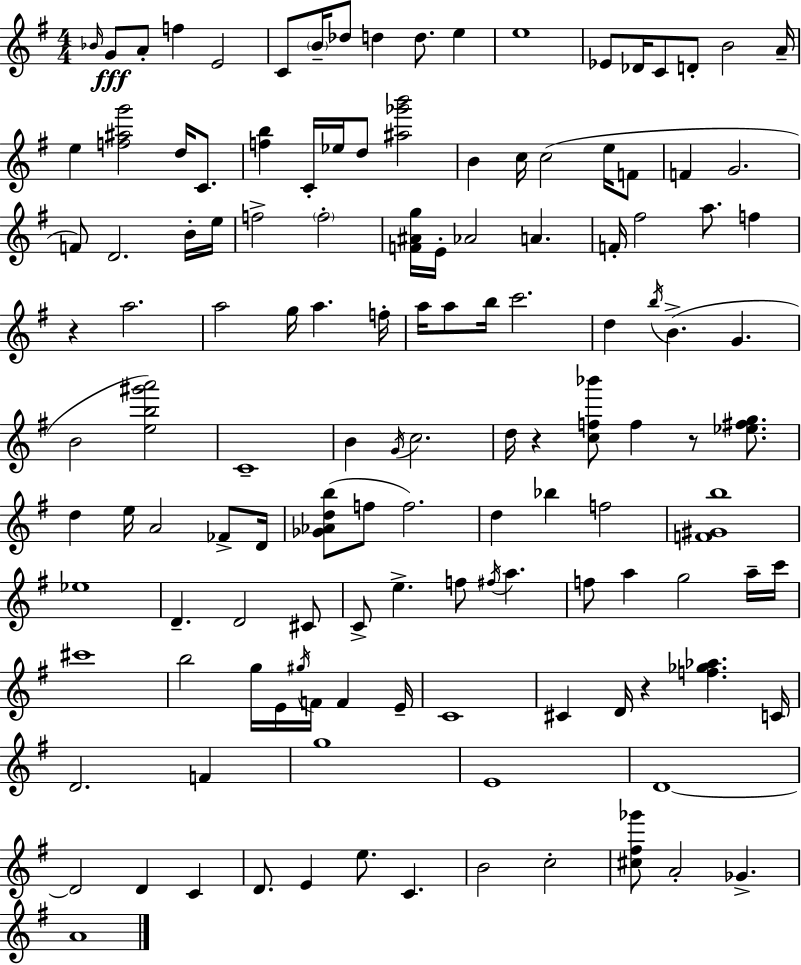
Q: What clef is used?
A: treble